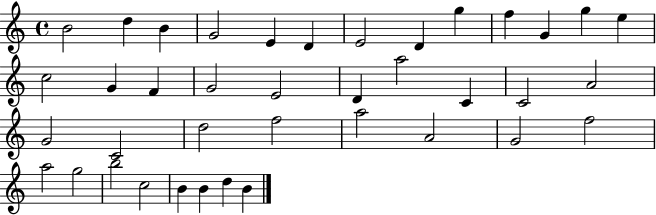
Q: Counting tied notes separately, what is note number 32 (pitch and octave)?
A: A5